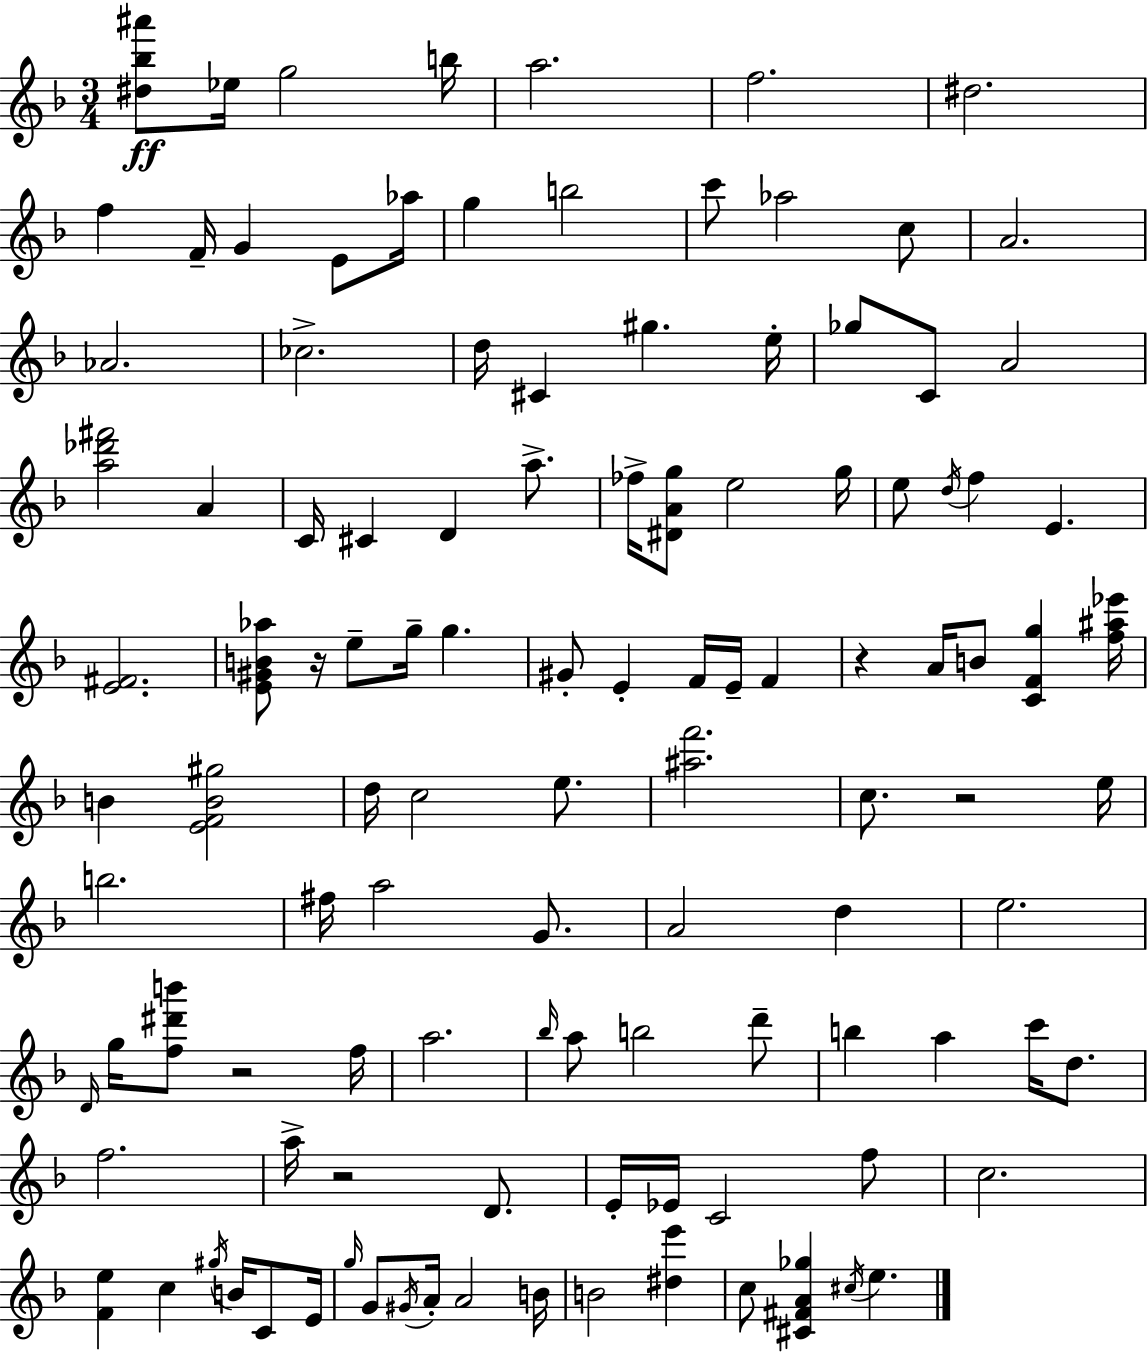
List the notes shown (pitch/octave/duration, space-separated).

[D#5,Bb5,A#6]/e Eb5/s G5/h B5/s A5/h. F5/h. D#5/h. F5/q F4/s G4/q E4/e Ab5/s G5/q B5/h C6/e Ab5/h C5/e A4/h. Ab4/h. Cb5/h. D5/s C#4/q G#5/q. E5/s Gb5/e C4/e A4/h [A5,Db6,F#6]/h A4/q C4/s C#4/q D4/q A5/e. Fb5/s [D#4,A4,G5]/e E5/h G5/s E5/e {D5/s} F5/q E4/q. [E4,F#4]/h. [E4,G#4,B4,Ab5]/e R/s E5/e G5/s G5/q. G#4/e E4/q F4/s E4/s F4/q R/q A4/s B4/e [C4,F4,G5]/q [F5,A#5,Eb6]/s B4/q [E4,F4,B4,G#5]/h D5/s C5/h E5/e. [A#5,F6]/h. C5/e. R/h E5/s B5/h. F#5/s A5/h G4/e. A4/h D5/q E5/h. {D4/s} G5/s [F5,D#6,B6]/e R/h F5/s A5/h. {Bb5/s} A5/e B5/h D6/e B5/q A5/q C6/s D5/e. F5/h. A5/s R/h D4/e. E4/s Eb4/s C4/h F5/e C5/h. [F4,E5]/q C5/q {G#5/s} B4/s C4/e E4/s {G5/s} G4/e {G#4/s} A4/s A4/h B4/s B4/h [D#5,E6]/q C5/e [C#4,F#4,A4,Gb5]/q {C#5/s} E5/q.